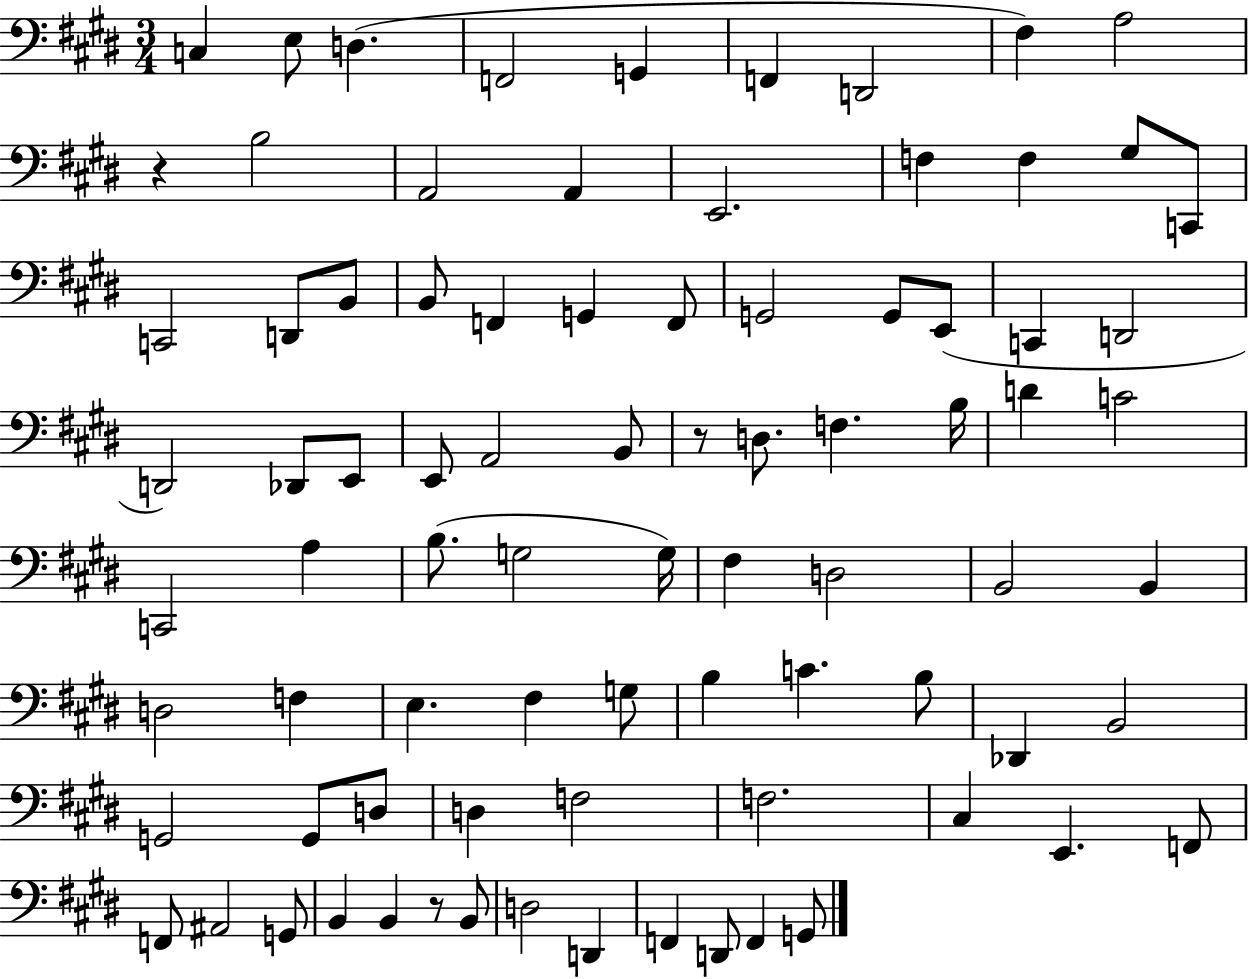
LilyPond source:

{
  \clef bass
  \numericTimeSignature
  \time 3/4
  \key e \major
  c4 e8 d4.( | f,2 g,4 | f,4 d,2 | fis4) a2 | \break r4 b2 | a,2 a,4 | e,2. | f4 f4 gis8 c,8 | \break c,2 d,8 b,8 | b,8 f,4 g,4 f,8 | g,2 g,8 e,8( | c,4 d,2 | \break d,2) des,8 e,8 | e,8 a,2 b,8 | r8 d8. f4. b16 | d'4 c'2 | \break c,2 a4 | b8.( g2 g16) | fis4 d2 | b,2 b,4 | \break d2 f4 | e4. fis4 g8 | b4 c'4. b8 | des,4 b,2 | \break g,2 g,8 d8 | d4 f2 | f2. | cis4 e,4. f,8 | \break f,8 ais,2 g,8 | b,4 b,4 r8 b,8 | d2 d,4 | f,4 d,8 f,4 g,8 | \break \bar "|."
}